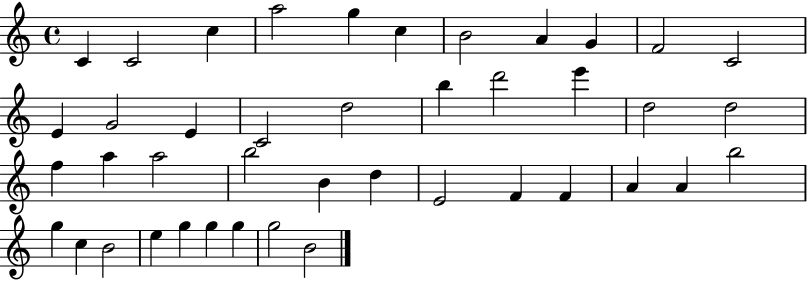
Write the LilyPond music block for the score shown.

{
  \clef treble
  \time 4/4
  \defaultTimeSignature
  \key c \major
  c'4 c'2 c''4 | a''2 g''4 c''4 | b'2 a'4 g'4 | f'2 c'2 | \break e'4 g'2 e'4 | c'2 d''2 | b''4 d'''2 e'''4 | d''2 d''2 | \break f''4 a''4 a''2 | b''2 b'4 d''4 | e'2 f'4 f'4 | a'4 a'4 b''2 | \break g''4 c''4 b'2 | e''4 g''4 g''4 g''4 | g''2 b'2 | \bar "|."
}